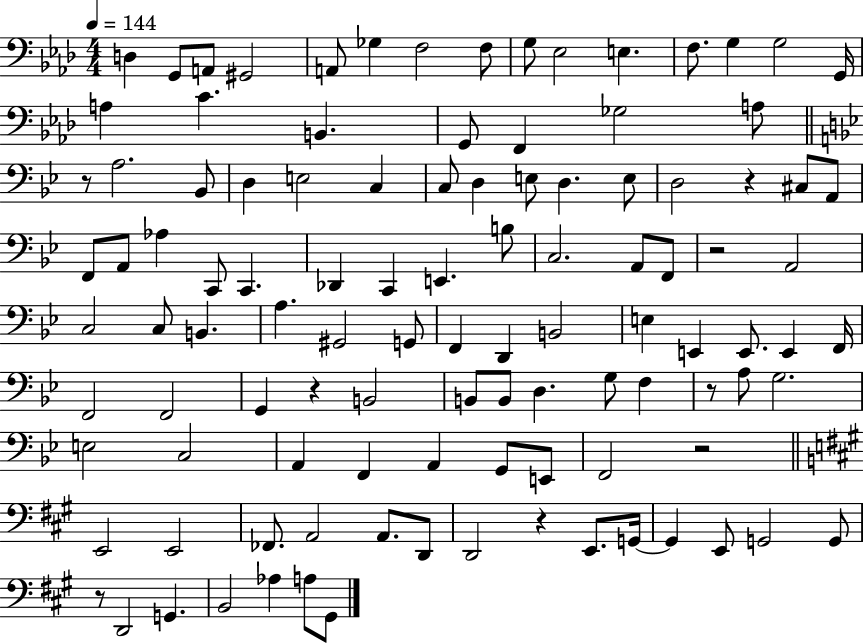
X:1
T:
M:4/4
L:1/8
Q:1/4=144
K:Ab clef=bass
=D,2 G,, =A,, ^G,,4 | =A,, _G,2 F,4 F, | G, E,4 =E,3 | F,3/2 G,2 G,4 G,,/2 |
=A,2 C3 =B,,3 | G,, F,,2 _G,4 =A, ||
K:Gm clef=bass
z A,6 B,, | D,2 =E,4 C,2 | C, D,2 =E, D,3 =E, | D,4 z2 ^C, A,, |
F,, A,, _A,2 C,, C,,3 | _D,,2 C,,2 =E,,3 =B, | C,6 A,, F,, | z4 A,,4 |
C,4 C, =B,,3 | A,3 ^G,,4 =G,, | F,,2 D,,2 =B,,4 | =E,2 =E,,2 =E,,3/2 =E,,2 F,,/2 |
F,,4 F,,4 | G,,2 z2 =B,,4 | =B,, =B,, D,3 G, F,2 | z A, G,6 |
=E,4 C,4 | A,,2 F,,2 A,,2 G,, =E,, | F,,4 z4 ||
K:A clef=bass
E,,4 E,,4 | _F,,3/2 A,,4 A,,3/2 D,, | D,,4 z2 E,,3/2 =G,,/2- | =G,,2 E,, =G,,4 =G,, |
z D,,4 =G,,3 | B,,4 _A,2 =A, G,, |]